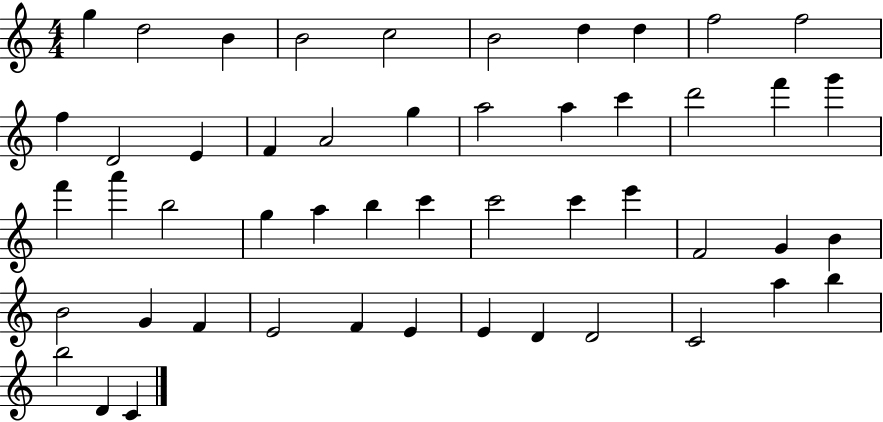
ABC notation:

X:1
T:
M:4/4
L:1/8
K:C
g2 d4 B2 | B4 c4 | B4 d2 d2 | f4 f4 |
f2 D4 E2 | F2 A4 g2 | a4 a2 c'2 | d'4 f'2 g'2 |
f'2 a'2 b4 | g2 a2 b2 c'2 | c'4 c'2 e'2 | F4 G2 B2 |
B4 G2 F2 | E4 F2 E2 | E2 D2 D4 | C4 a2 b2 |
b4 D2 C2 |]